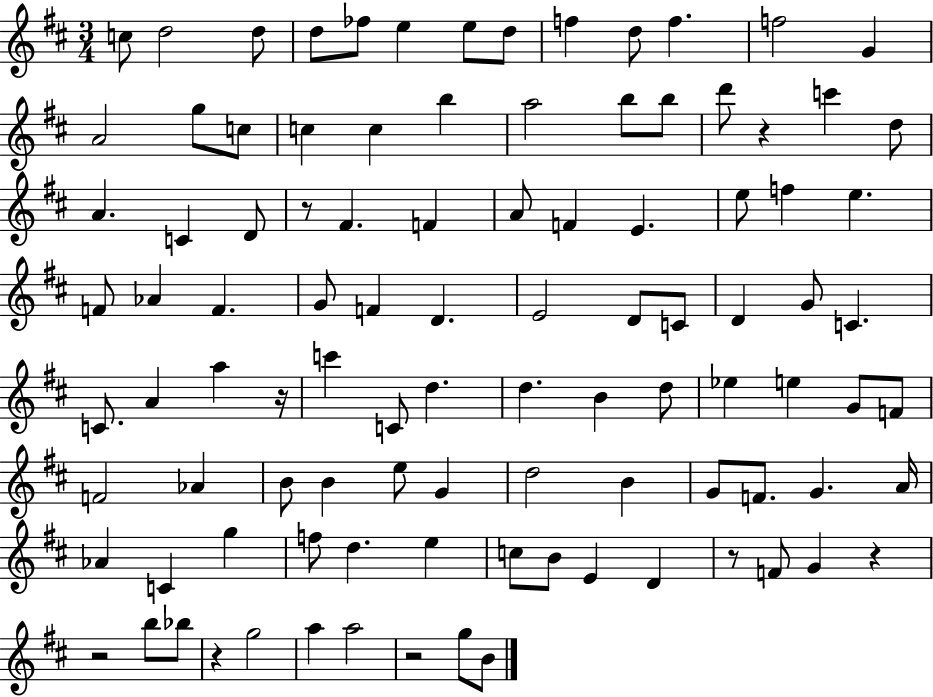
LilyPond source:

{
  \clef treble
  \numericTimeSignature
  \time 3/4
  \key d \major
  c''8 d''2 d''8 | d''8 fes''8 e''4 e''8 d''8 | f''4 d''8 f''4. | f''2 g'4 | \break a'2 g''8 c''8 | c''4 c''4 b''4 | a''2 b''8 b''8 | d'''8 r4 c'''4 d''8 | \break a'4. c'4 d'8 | r8 fis'4. f'4 | a'8 f'4 e'4. | e''8 f''4 e''4. | \break f'8 aes'4 f'4. | g'8 f'4 d'4. | e'2 d'8 c'8 | d'4 g'8 c'4. | \break c'8. a'4 a''4 r16 | c'''4 c'8 d''4. | d''4. b'4 d''8 | ees''4 e''4 g'8 f'8 | \break f'2 aes'4 | b'8 b'4 e''8 g'4 | d''2 b'4 | g'8 f'8. g'4. a'16 | \break aes'4 c'4 g''4 | f''8 d''4. e''4 | c''8 b'8 e'4 d'4 | r8 f'8 g'4 r4 | \break r2 b''8 bes''8 | r4 g''2 | a''4 a''2 | r2 g''8 b'8 | \break \bar "|."
}